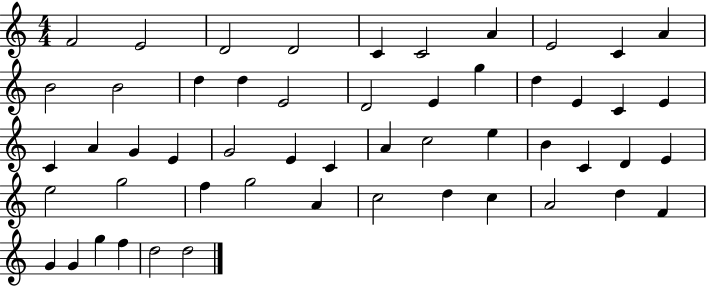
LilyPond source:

{
  \clef treble
  \numericTimeSignature
  \time 4/4
  \key c \major
  f'2 e'2 | d'2 d'2 | c'4 c'2 a'4 | e'2 c'4 a'4 | \break b'2 b'2 | d''4 d''4 e'2 | d'2 e'4 g''4 | d''4 e'4 c'4 e'4 | \break c'4 a'4 g'4 e'4 | g'2 e'4 c'4 | a'4 c''2 e''4 | b'4 c'4 d'4 e'4 | \break e''2 g''2 | f''4 g''2 a'4 | c''2 d''4 c''4 | a'2 d''4 f'4 | \break g'4 g'4 g''4 f''4 | d''2 d''2 | \bar "|."
}